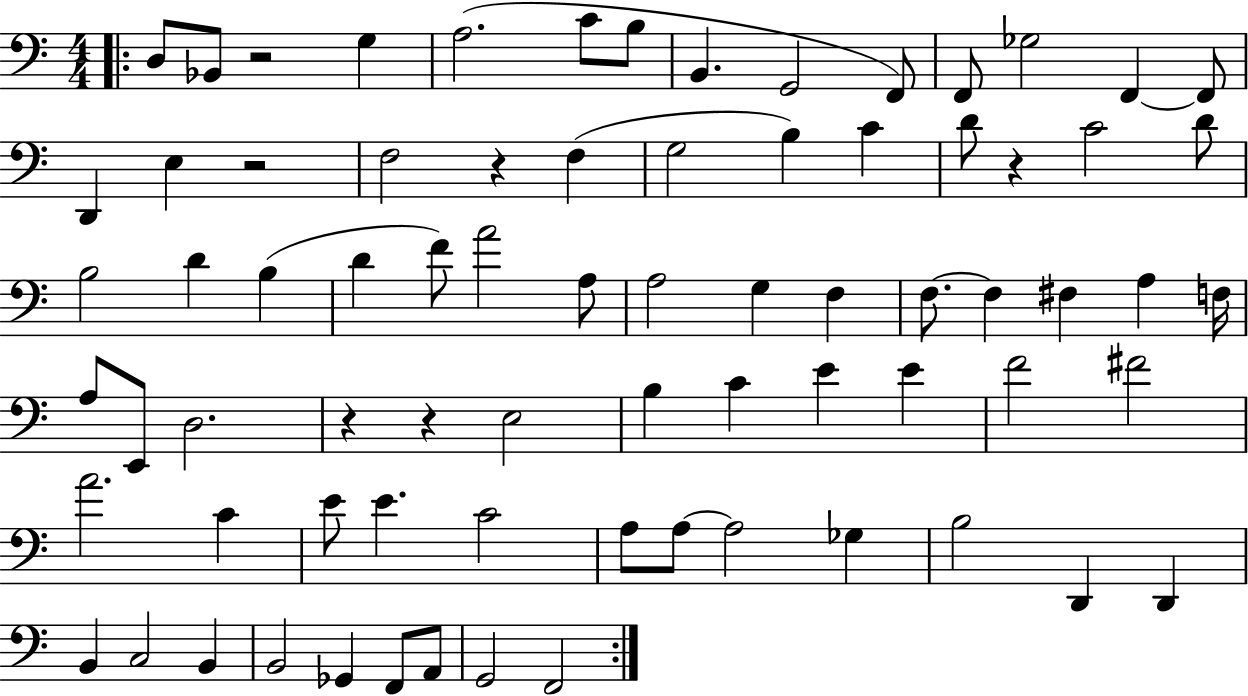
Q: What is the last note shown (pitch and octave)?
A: F2